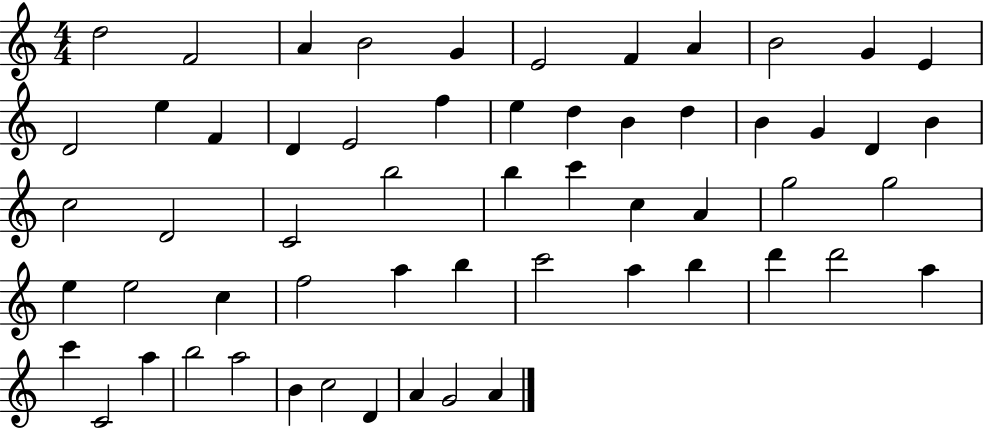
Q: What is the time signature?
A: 4/4